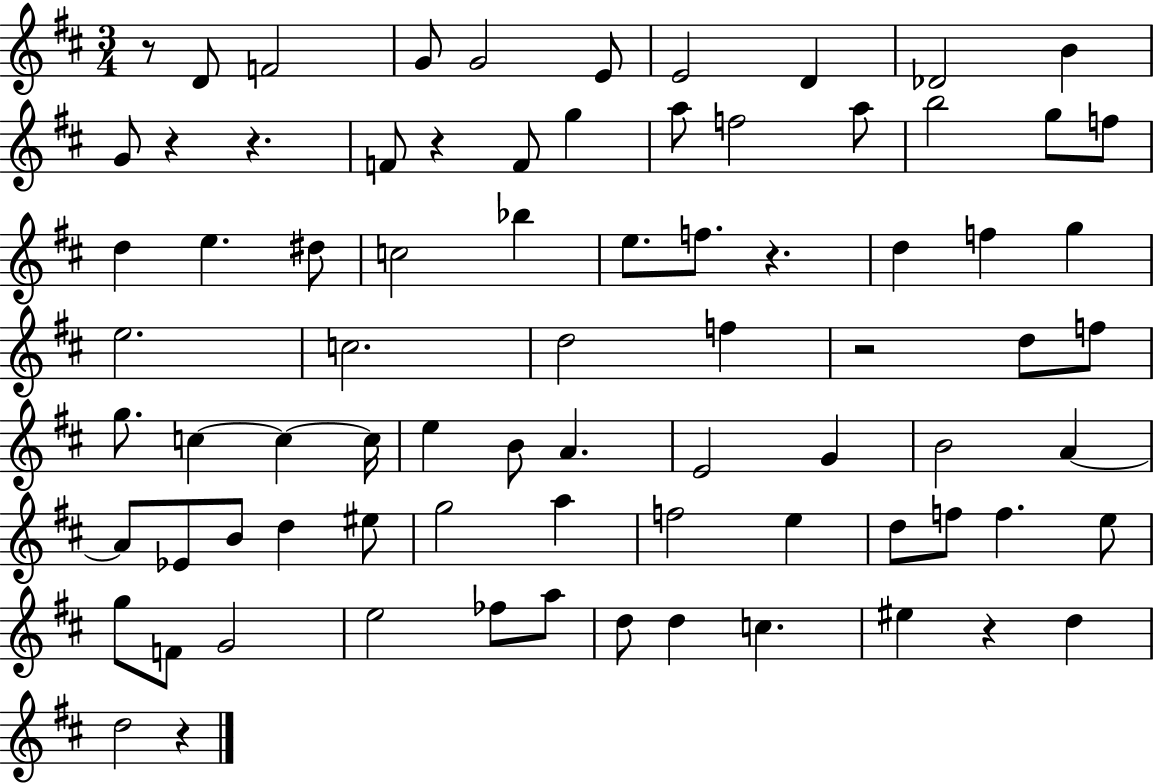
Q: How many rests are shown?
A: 8